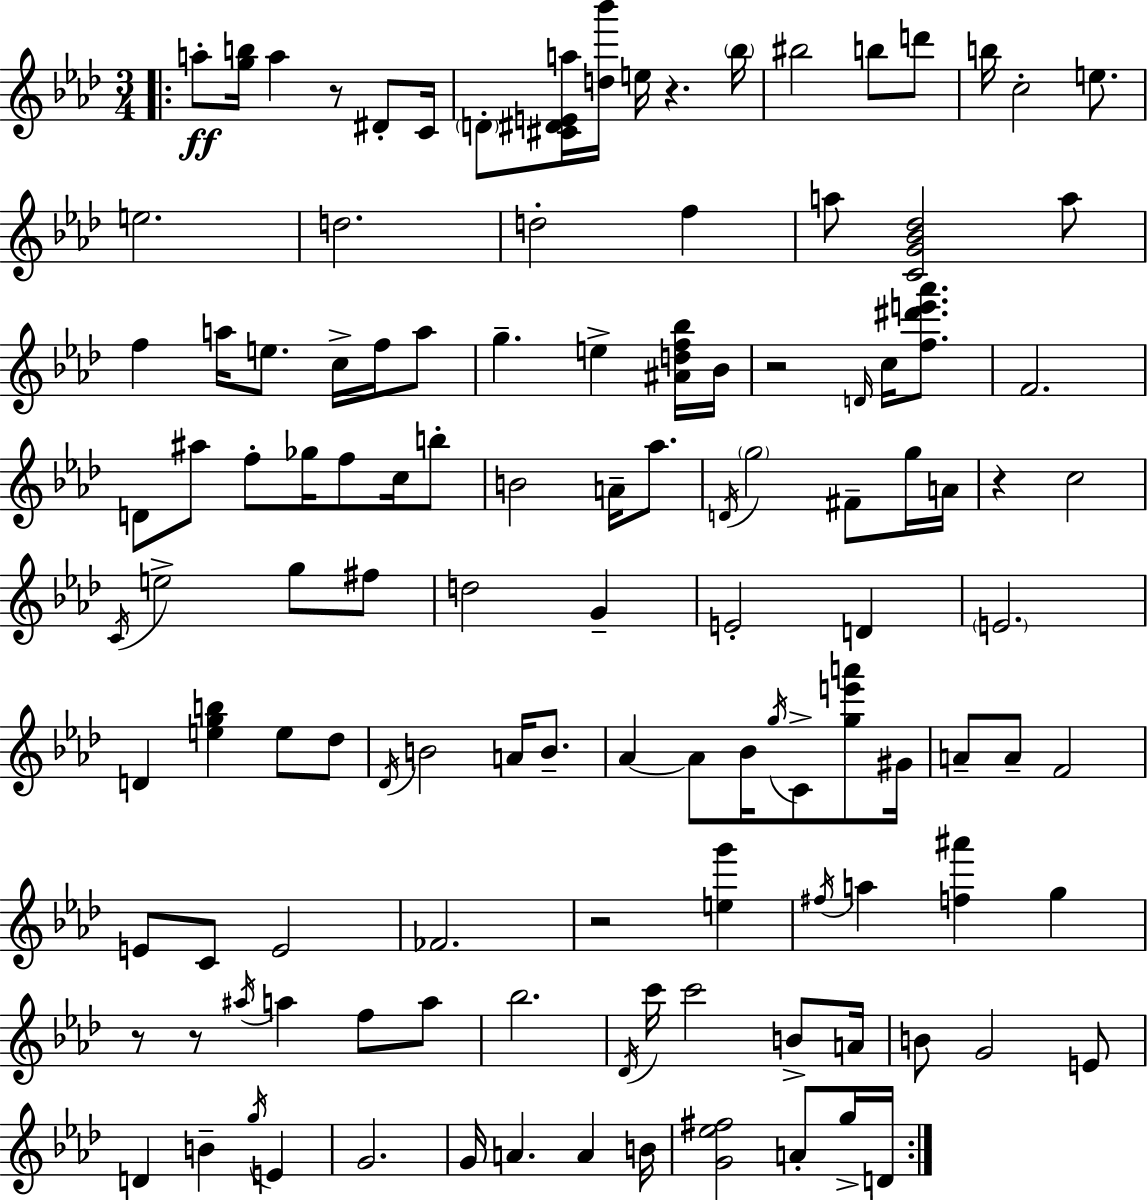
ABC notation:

X:1
T:
M:3/4
L:1/8
K:Fm
|: !ff!.=a [g=b]/2 =a2 z .^D C/2 | .=D [^C^D=E=a]/2 [=db']/2 =e/2 z3 b/2 | ^b4 =b =d' | =b/2 .c4 =e3/2 |
=e6 | =d6 | .=d4 f2 | =a [CGBd]4 =a |
f2 =a/2 =e3/2 !accent!c/2 f/2 =a | !tenuto!g3 !accent!=e2 [^A=dfb]/2 B/2 | z4 {=D/2} c/2 [f^d'=e'a']3/2 | F6 |
=D ^a .f _g/2 f c/2 .=b | =B4 !tenuto!=A/2 _a3/2 | {/=D/2} g4 !tenuto!^F g/2 =A/2 | z2 c4 |
{/C/2} !accent!=e4 g ^f | =d4 !tenuto!G2 | .=E4 =D2 | =E6 |
=D2 [=eg=b]2 =e _d | {/D/2} =B4 =A/2 !tenuto!=B3/2 | A2- A B/2 {/g/2} !accent!C [g=e'=a'] ^G/2 | !tenuto!=A !tenuto!=A F4 |
=E C =E4 | _F6 | z4 [=eg']2 | {/^f/2} =a2 [=f^a']2 g2 |
z z {/^a/2} =a2 f =a | b6 | {/D/2} c'/2 c'4 !accent!=B =A/2 | =B G4 =E |
=D2 !tenuto!=B2 {/g/2} =E2 | G6 | G/2 =A3 =A2 =B/2 | [Ge^f]4 .=A !accent!g/2 =D/2 :|